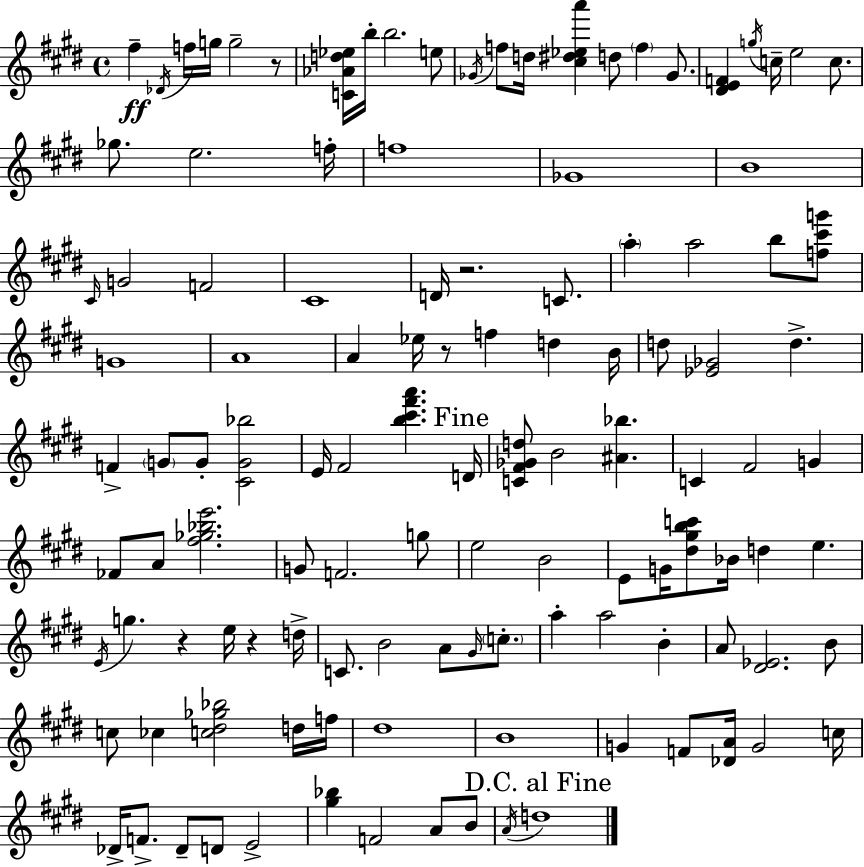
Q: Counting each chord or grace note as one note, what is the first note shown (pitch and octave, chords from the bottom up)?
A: F#5